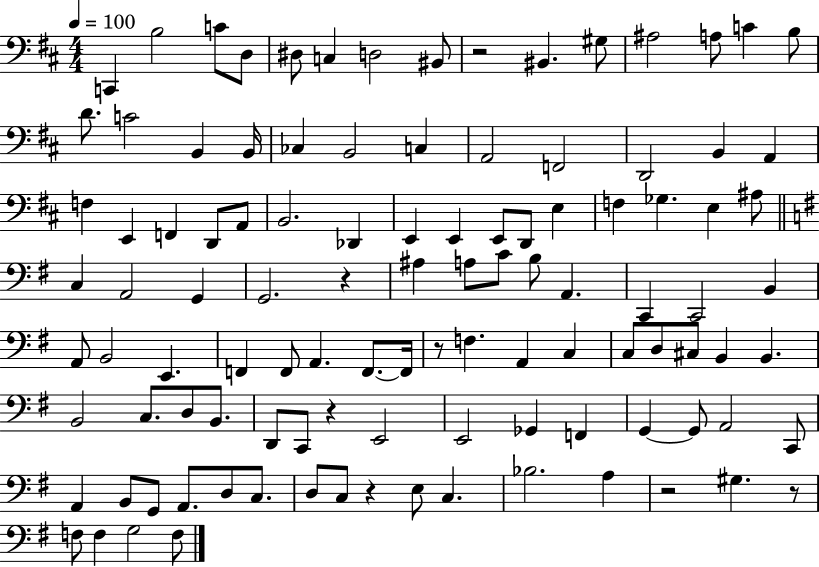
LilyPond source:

{
  \clef bass
  \numericTimeSignature
  \time 4/4
  \key d \major
  \tempo 4 = 100
  c,4 b2 c'8 d8 | dis8 c4 d2 bis,8 | r2 bis,4. gis8 | ais2 a8 c'4 b8 | \break d'8. c'2 b,4 b,16 | ces4 b,2 c4 | a,2 f,2 | d,2 b,4 a,4 | \break f4 e,4 f,4 d,8 a,8 | b,2. des,4 | e,4 e,4 e,8 d,8 e4 | f4 ges4. e4 ais8 | \break \bar "||" \break \key g \major c4 a,2 g,4 | g,2. r4 | ais4 a8 c'8 b8 a,4. | c,4 c,2 b,4 | \break a,8 b,2 e,4. | f,4 f,8 a,4. f,8.~ f,16 | r8 f4. a,4 c4 | c8 d8 cis8 b,4 b,4. | \break b,2 c8. d8 b,8. | d,8 c,8 r4 e,2 | e,2 ges,4 f,4 | g,4~ g,8 a,2 c,8 | \break a,4 b,8 g,8 a,8. d8 c8. | d8 c8 r4 e8 c4. | bes2. a4 | r2 gis4. r8 | \break f8 f4 g2 f8 | \bar "|."
}